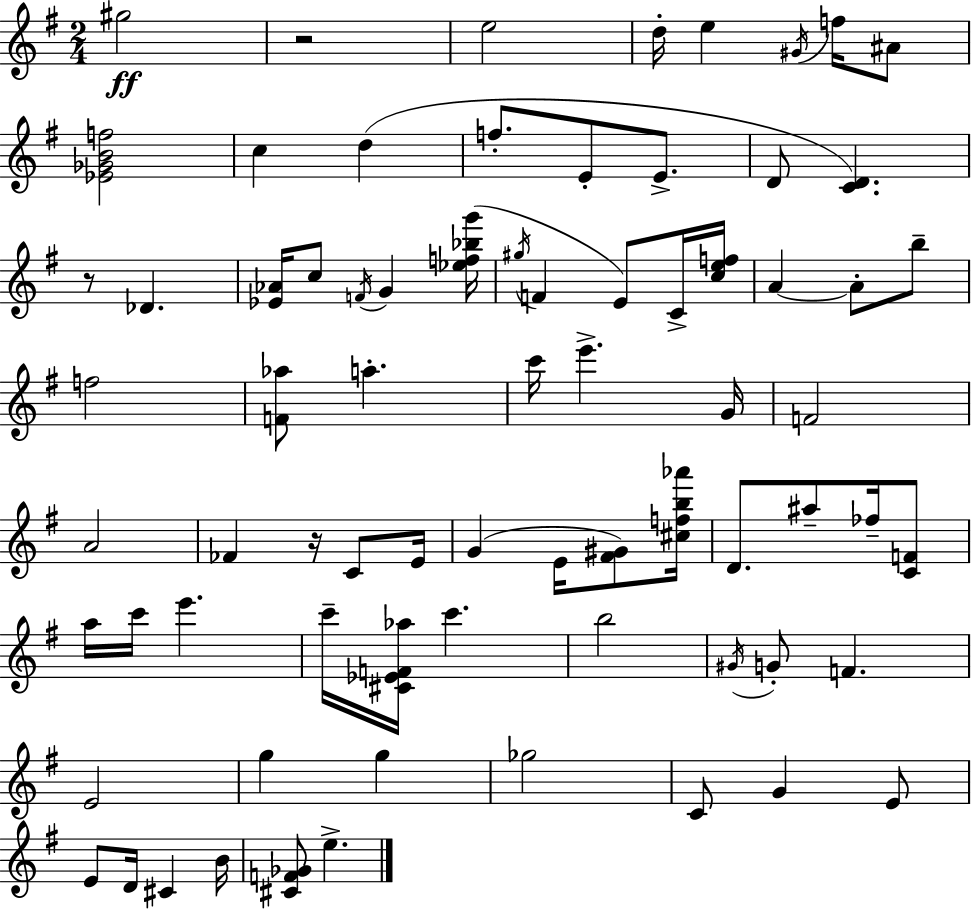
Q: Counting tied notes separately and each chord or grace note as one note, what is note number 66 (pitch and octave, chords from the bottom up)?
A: E4